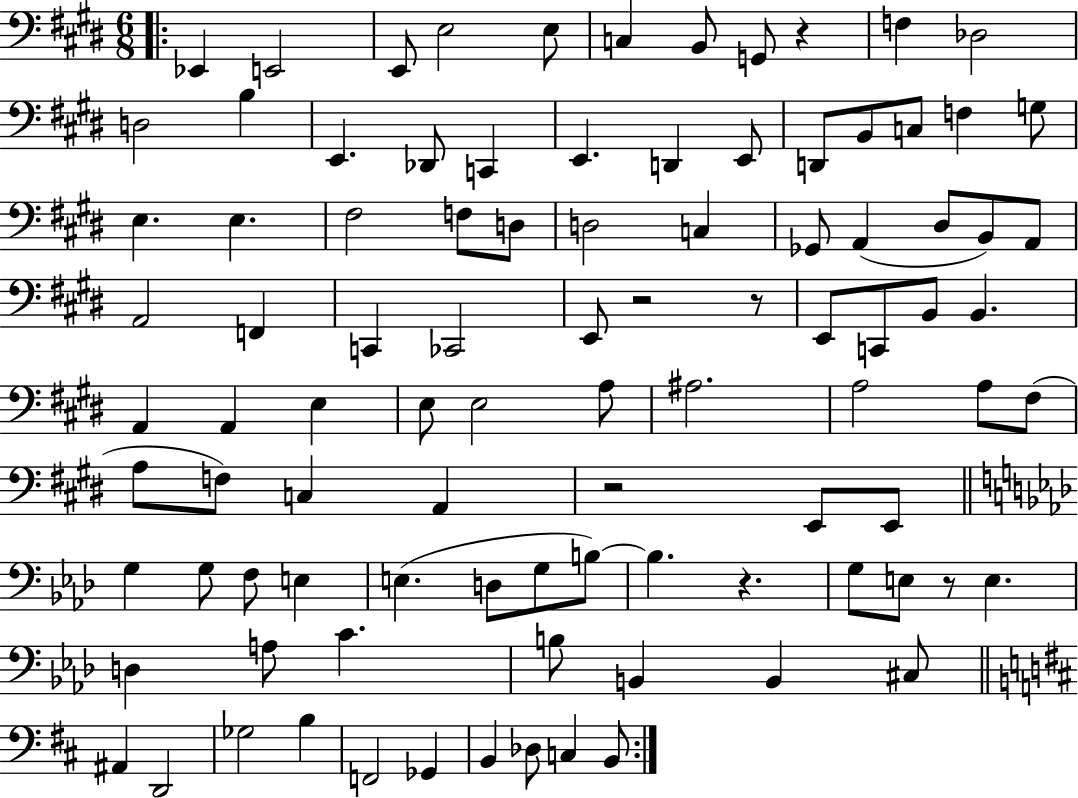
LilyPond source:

{
  \clef bass
  \numericTimeSignature
  \time 6/8
  \key e \major
  \repeat volta 2 { \bar ".|:" ees,4 e,2 | e,8 e2 e8 | c4 b,8 g,8 r4 | f4 des2 | \break d2 b4 | e,4. des,8 c,4 | e,4. d,4 e,8 | d,8 b,8 c8 f4 g8 | \break e4. e4. | fis2 f8 d8 | d2 c4 | ges,8 a,4( dis8 b,8) a,8 | \break a,2 f,4 | c,4 ces,2 | e,8 r2 r8 | e,8 c,8 b,8 b,4. | \break a,4 a,4 e4 | e8 e2 a8 | ais2. | a2 a8 fis8( | \break a8 f8) c4 a,4 | r2 e,8 e,8 | \bar "||" \break \key aes \major g4 g8 f8 e4 | e4.( d8 g8 b8~) | b4. r4. | g8 e8 r8 e4. | \break d4 a8 c'4. | b8 b,4 b,4 cis8 | \bar "||" \break \key b \minor ais,4 d,2 | ges2 b4 | f,2 ges,4 | b,4 des8 c4 b,8 | \break }
}